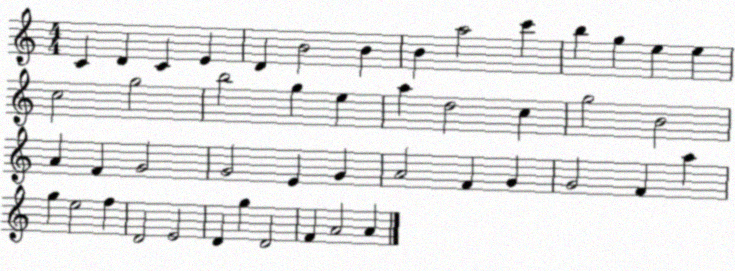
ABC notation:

X:1
T:
M:4/4
L:1/8
K:C
C2 D2 C2 E2 | D2 B4 B2 | B2 a4 c'2 | b2 g2 e2 e2 |
c4 g4 | b4 g2 e2 | a2 d4 c2 | g4 B4 |
A2 F2 G4 | G4 E2 G2 | A4 F2 G2 | G4 F2 a2 |
g2 e4 f2 | D4 E4 | D2 g2 D4 | F2 A4 A2 |]